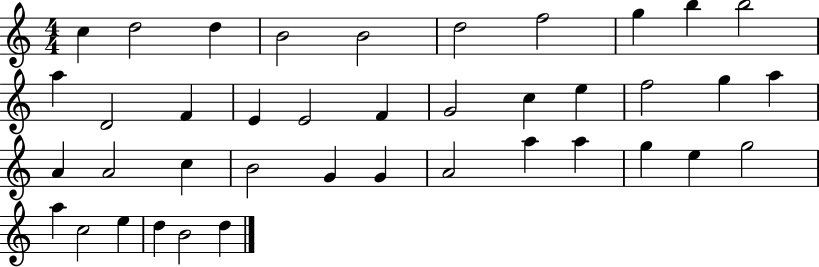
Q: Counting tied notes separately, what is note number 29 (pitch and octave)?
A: A4